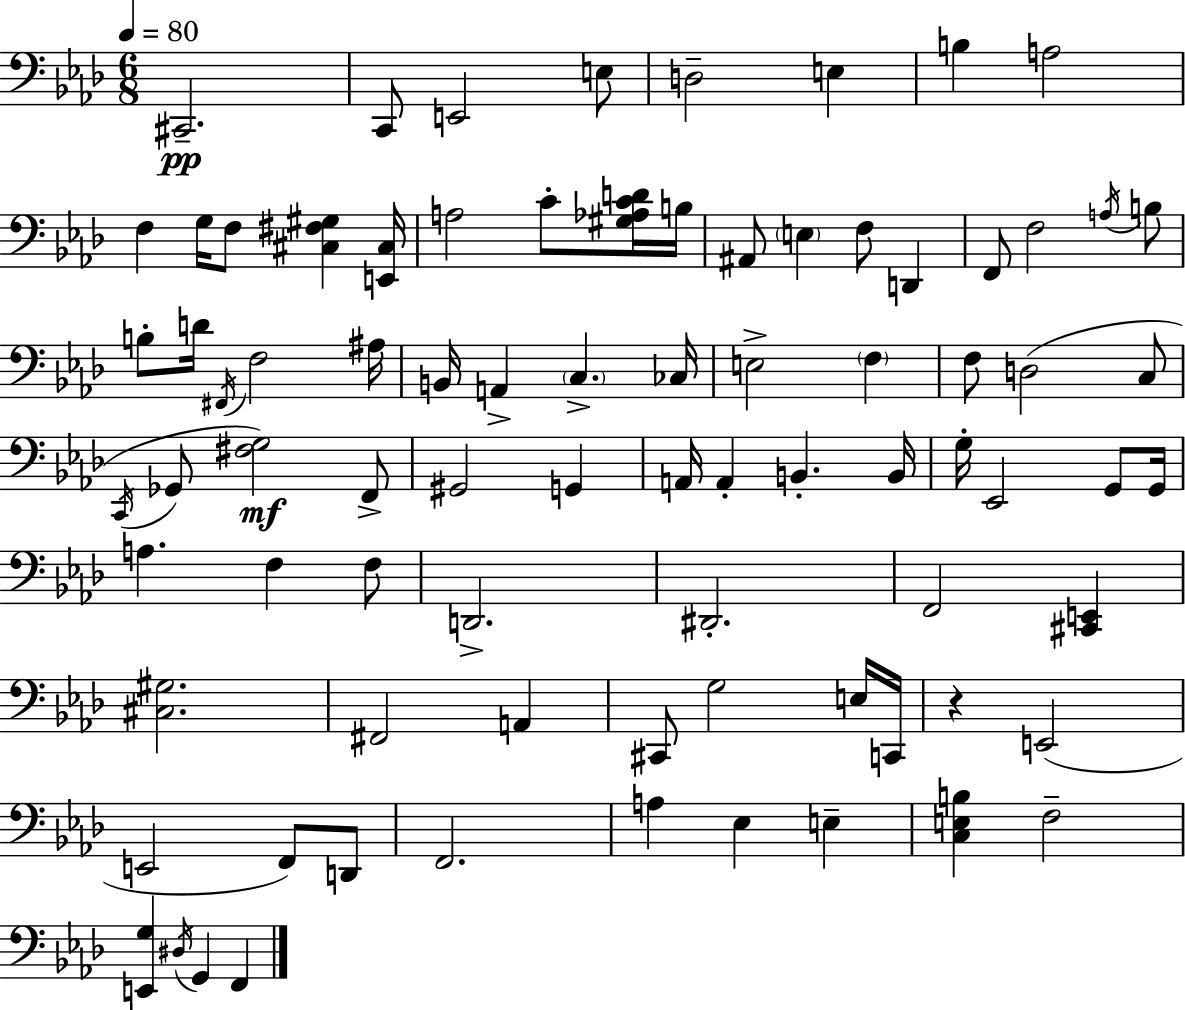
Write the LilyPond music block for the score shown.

{
  \clef bass
  \numericTimeSignature
  \time 6/8
  \key f \minor
  \tempo 4 = 80
  cis,2.--\pp | c,8 e,2 e8 | d2-- e4 | b4 a2 | \break f4 g16 f8 <cis fis gis>4 <e, cis>16 | a2 c'8-. <gis aes c' d'>16 b16 | ais,8 \parenthesize e4 f8 d,4 | f,8 f2 \acciaccatura { a16 } b8 | \break b8-. d'16 \acciaccatura { fis,16 } f2 ais16 | b,16 a,4-> \parenthesize c4.-> ces16 | e2-> \parenthesize f4 | f8 d2( c8 | \break \acciaccatura { c,16 } ges,8 <fis g>2\mf) f,8-> | gis,2 g,4 | a,16 a,4-. b,4.-. b,16 | g16-. ees,2 g,8 g,16 | \break a4. f4 f8 | d,2.-> | dis,2.-. | f,2 <cis, e,>4 | \break <cis gis>2. | fis,2 a,4 | cis,8 g2 e16 c,16 | r4 e,2( | \break e,2 f,8) d,8 | f,2. | a4 ees4 e4-- | <c e b>4 f2-- | \break <e, g>4 \acciaccatura { dis16 } g,4 f,4 | \bar "|."
}